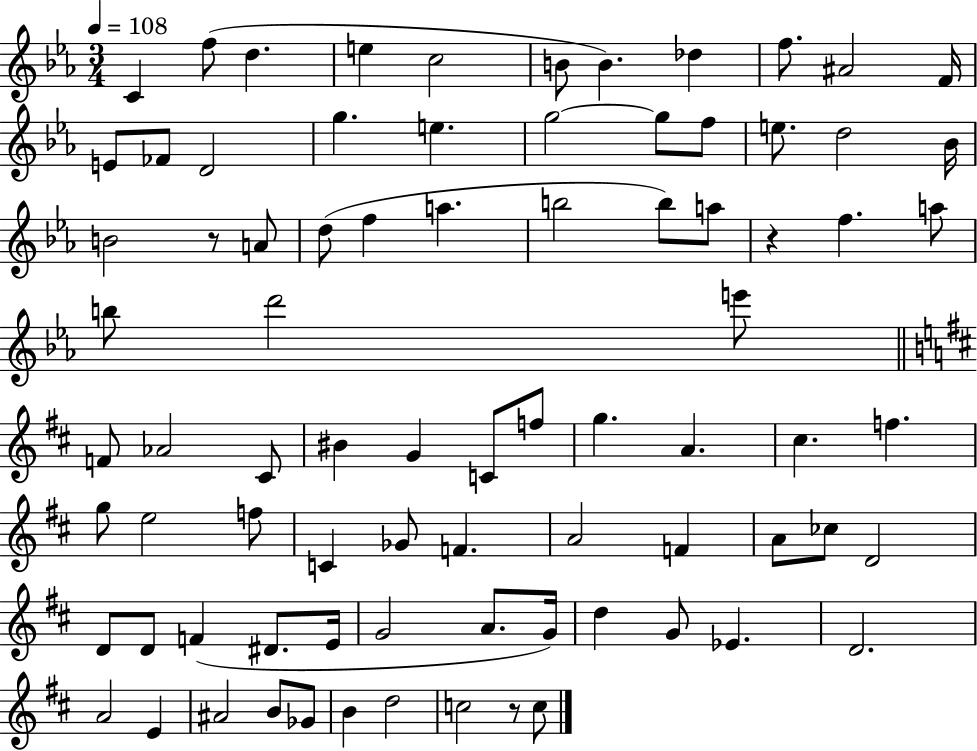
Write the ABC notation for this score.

X:1
T:
M:3/4
L:1/8
Q:1/4=108
K:Eb
C2 (f d3 | =e2 c4 | =B =B3) _d2 | f3/2 ^A4 F/2 |
=E _F D4 | g3 =e3 | g4- g f | =e3/2 d4 B/2 |
=B4 z =A | (d f2 =a3 | =b4 =b) =a | z2 f3 =a |
=b d'4 =e' ||
K:D
=F _A4 C | ^B2 G2 =C =f | g3 A3 | c3 =f3 |
g e4 =f | =C2 _G =F3 | A4 =F2 | A _c D4 |
D D (=F2 ^D3/2 E/2 | G4 A3/2 G/2) | d2 G _E3 | D6 |
A4 E2 | ^A4 B _G | B2 d4 | =c4 z =c |]